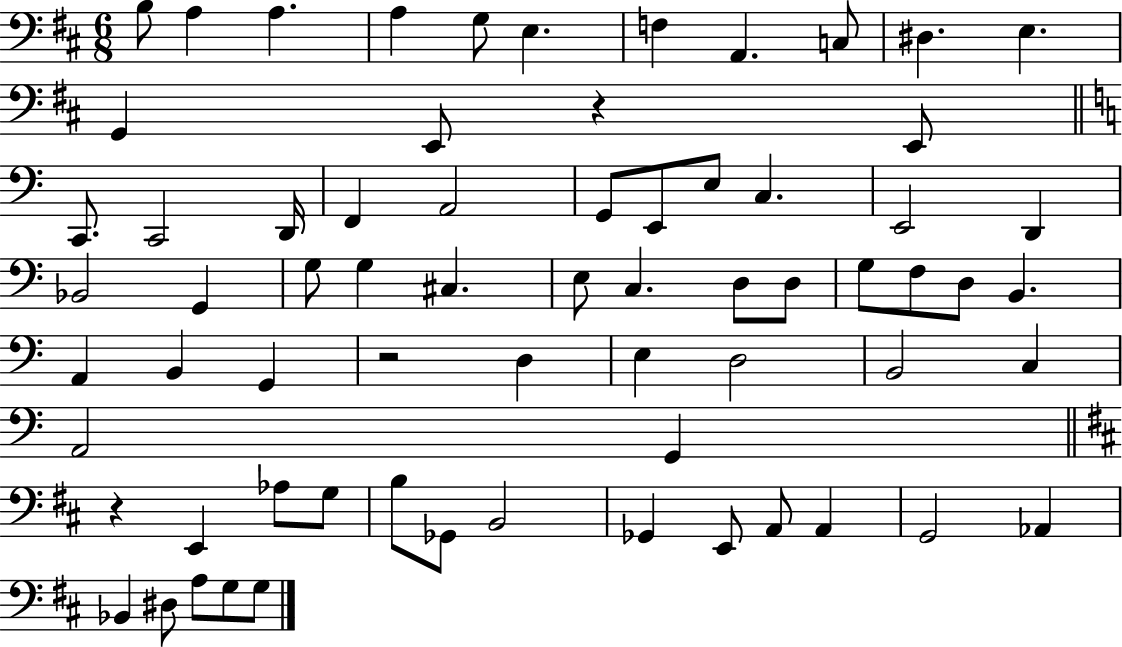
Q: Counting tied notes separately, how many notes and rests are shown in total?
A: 68